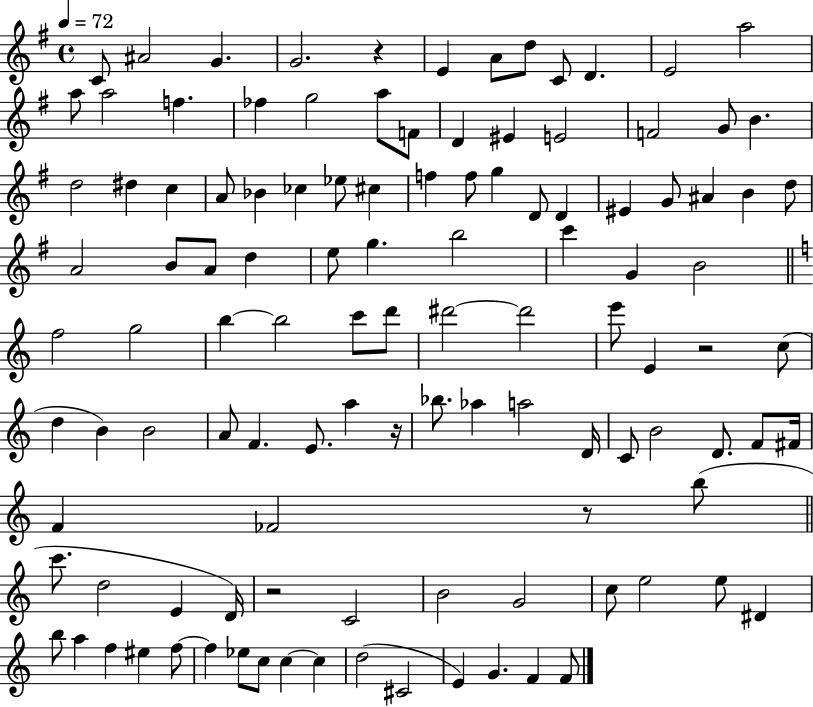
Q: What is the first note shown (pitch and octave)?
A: C4